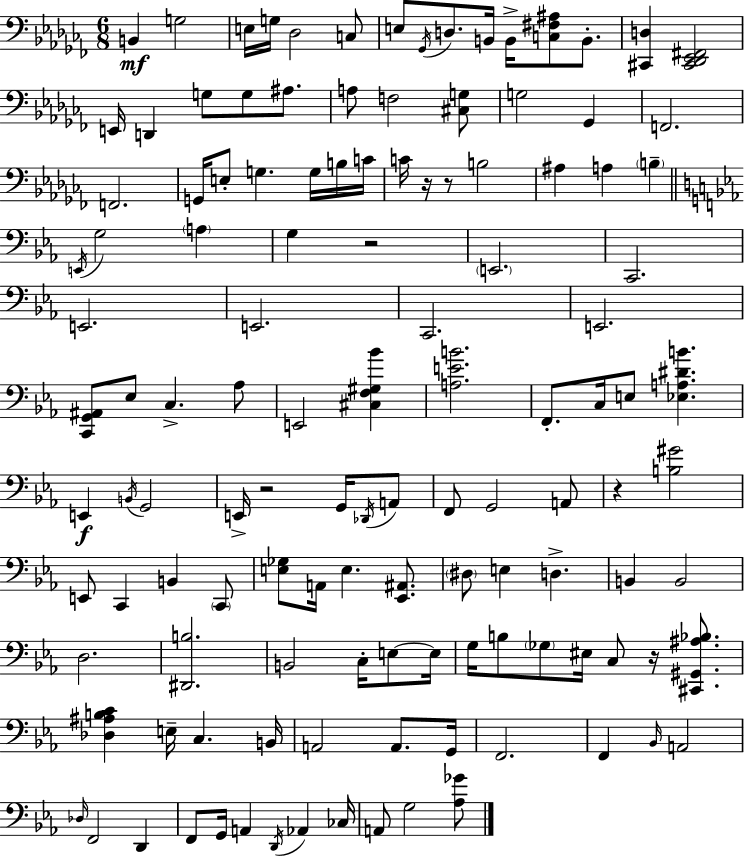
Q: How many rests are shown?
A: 6